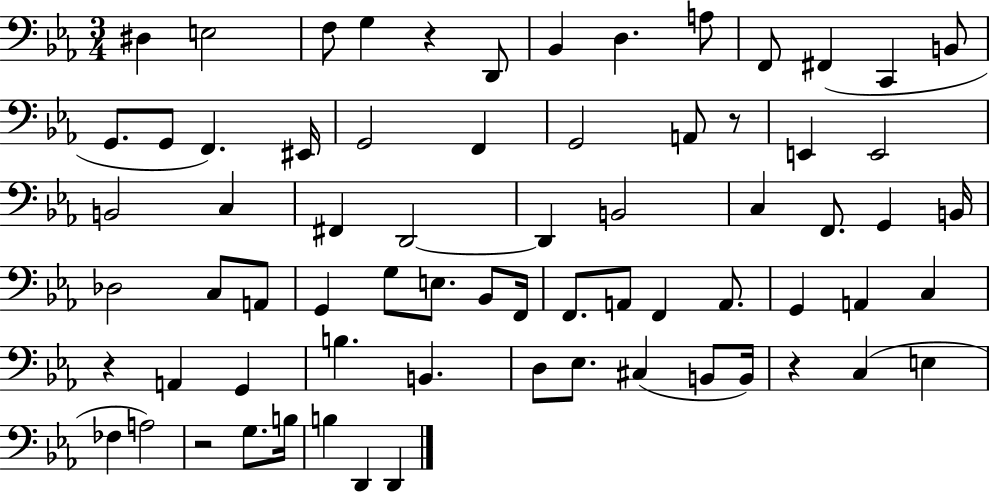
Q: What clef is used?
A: bass